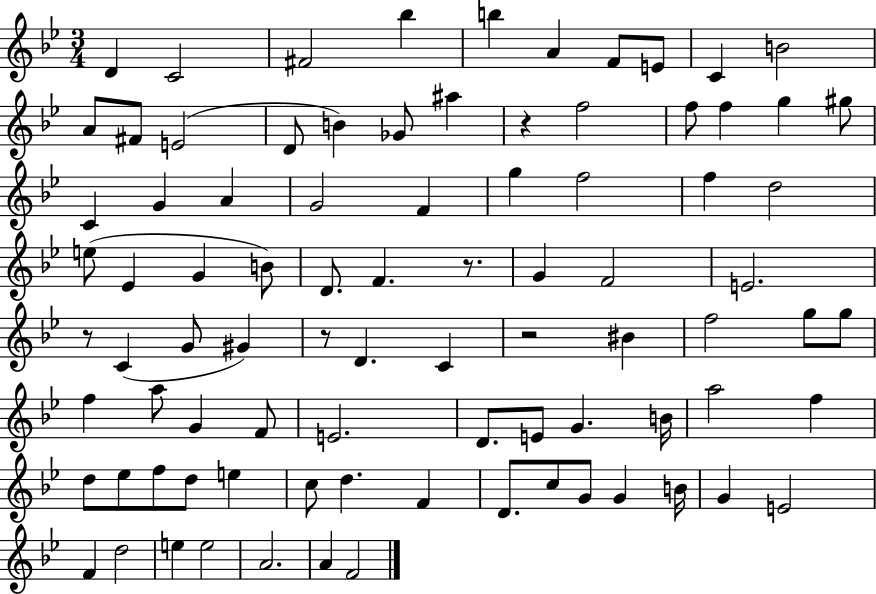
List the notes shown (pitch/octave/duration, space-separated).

D4/q C4/h F#4/h Bb5/q B5/q A4/q F4/e E4/e C4/q B4/h A4/e F#4/e E4/h D4/e B4/q Gb4/e A#5/q R/q F5/h F5/e F5/q G5/q G#5/e C4/q G4/q A4/q G4/h F4/q G5/q F5/h F5/q D5/h E5/e Eb4/q G4/q B4/e D4/e. F4/q. R/e. G4/q F4/h E4/h. R/e C4/q G4/e G#4/q R/e D4/q. C4/q R/h B#4/q F5/h G5/e G5/e F5/q A5/e G4/q F4/e E4/h. D4/e. E4/e G4/q. B4/s A5/h F5/q D5/e Eb5/e F5/e D5/e E5/q C5/e D5/q. F4/q D4/e. C5/e G4/e G4/q B4/s G4/q E4/h F4/q D5/h E5/q E5/h A4/h. A4/q F4/h